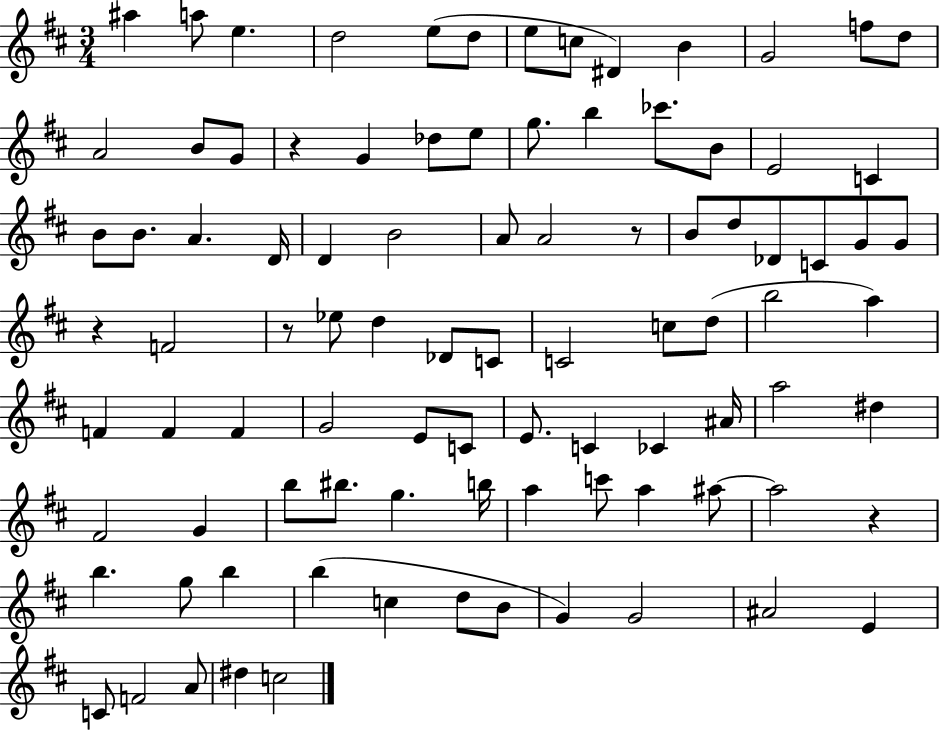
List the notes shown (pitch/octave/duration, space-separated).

A#5/q A5/e E5/q. D5/h E5/e D5/e E5/e C5/e D#4/q B4/q G4/h F5/e D5/e A4/h B4/e G4/e R/q G4/q Db5/e E5/e G5/e. B5/q Cb6/e. B4/e E4/h C4/q B4/e B4/e. A4/q. D4/s D4/q B4/h A4/e A4/h R/e B4/e D5/e Db4/e C4/e G4/e G4/e R/q F4/h R/e Eb5/e D5/q Db4/e C4/e C4/h C5/e D5/e B5/h A5/q F4/q F4/q F4/q G4/h E4/e C4/e E4/e. C4/q Cb4/q A#4/s A5/h D#5/q F#4/h G4/q B5/e B#5/e. G5/q. B5/s A5/q C6/e A5/q A#5/e A#5/h R/q B5/q. G5/e B5/q B5/q C5/q D5/e B4/e G4/q G4/h A#4/h E4/q C4/e F4/h A4/e D#5/q C5/h